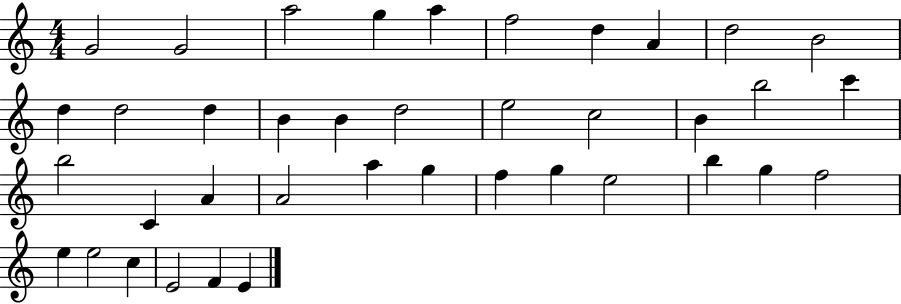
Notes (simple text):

G4/h G4/h A5/h G5/q A5/q F5/h D5/q A4/q D5/h B4/h D5/q D5/h D5/q B4/q B4/q D5/h E5/h C5/h B4/q B5/h C6/q B5/h C4/q A4/q A4/h A5/q G5/q F5/q G5/q E5/h B5/q G5/q F5/h E5/q E5/h C5/q E4/h F4/q E4/q